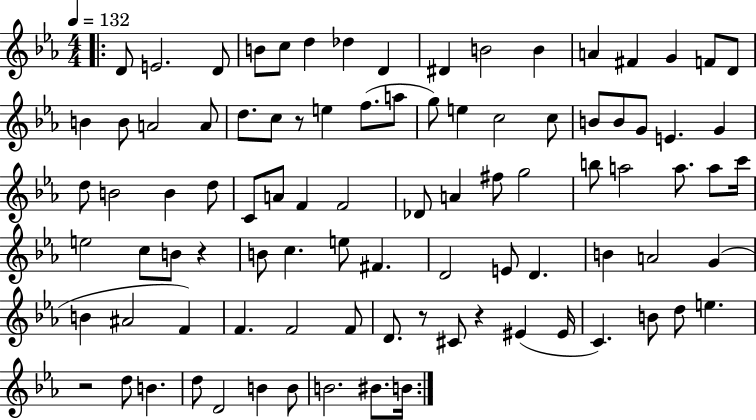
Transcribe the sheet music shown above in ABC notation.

X:1
T:
M:4/4
L:1/8
Q:1/4=132
K:Eb
|: D =E6 D | =B c d2 _d2 =D2 | ^D2 =B4 =B2 | =A2 ^F2 G2 =F D |
=B2 =B =A4 =A | d3/2 c z =e2 (f3/2 =a | g) =e2 c4 c | =B =B G =E3 G2 |
d =B4 =B2 d | C =A F2 F4 | _D =A2 ^f g4 | =b =a4 =a3/2 =a c'/2 |
=e4 c =B z2 | =B c3 =e ^F3 | D4 =E D3 | =B2 =A4 (G2 |
=B2 ^A4 F2) | F3 F4 F | D3/2 z ^C z2 (^E2 ^E/2 | C3) =B d =e3 |
z4 d =B3 | d D4 =B2 =B | =B6 ^B3/2 =B/2 :|